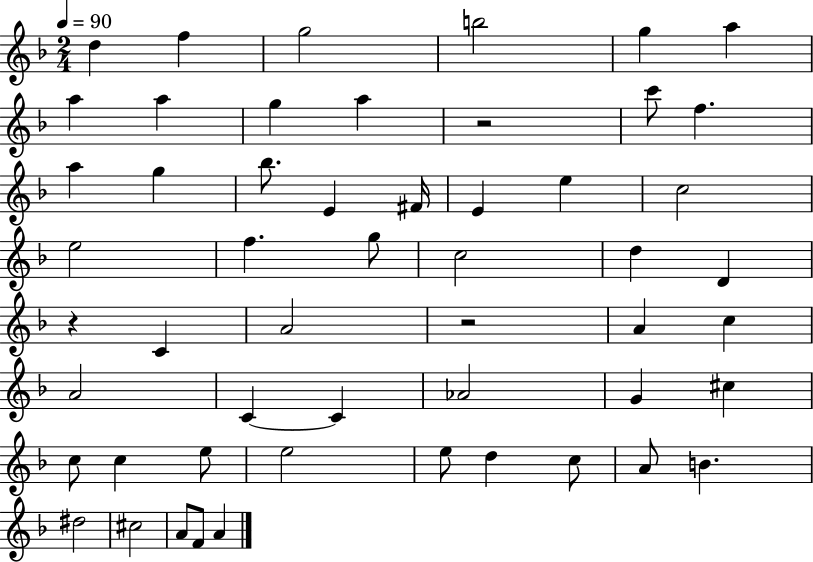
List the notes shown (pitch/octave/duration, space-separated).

D5/q F5/q G5/h B5/h G5/q A5/q A5/q A5/q G5/q A5/q R/h C6/e F5/q. A5/q G5/q Bb5/e. E4/q F#4/s E4/q E5/q C5/h E5/h F5/q. G5/e C5/h D5/q D4/q R/q C4/q A4/h R/h A4/q C5/q A4/h C4/q C4/q Ab4/h G4/q C#5/q C5/e C5/q E5/e E5/h E5/e D5/q C5/e A4/e B4/q. D#5/h C#5/h A4/e F4/e A4/q